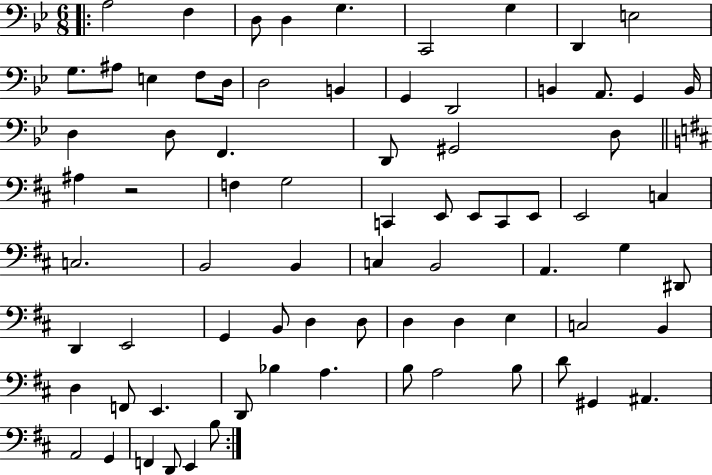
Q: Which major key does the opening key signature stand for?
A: Bb major